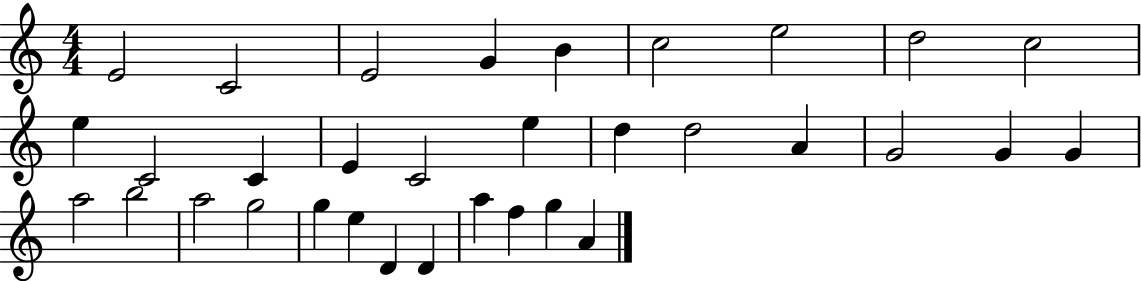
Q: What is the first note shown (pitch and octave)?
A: E4